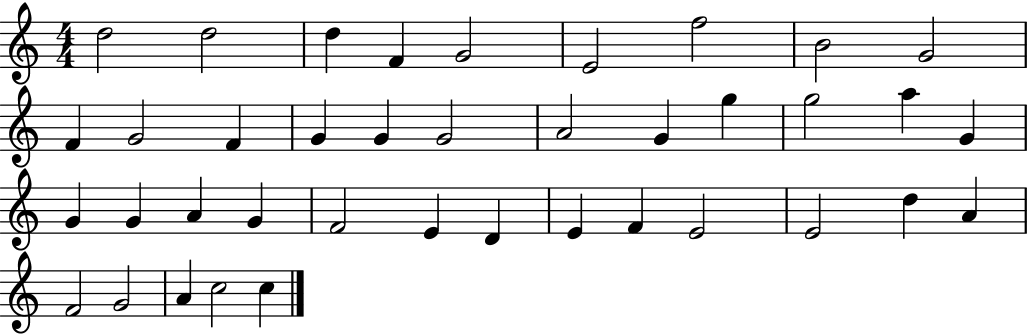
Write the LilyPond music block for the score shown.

{
  \clef treble
  \numericTimeSignature
  \time 4/4
  \key c \major
  d''2 d''2 | d''4 f'4 g'2 | e'2 f''2 | b'2 g'2 | \break f'4 g'2 f'4 | g'4 g'4 g'2 | a'2 g'4 g''4 | g''2 a''4 g'4 | \break g'4 g'4 a'4 g'4 | f'2 e'4 d'4 | e'4 f'4 e'2 | e'2 d''4 a'4 | \break f'2 g'2 | a'4 c''2 c''4 | \bar "|."
}